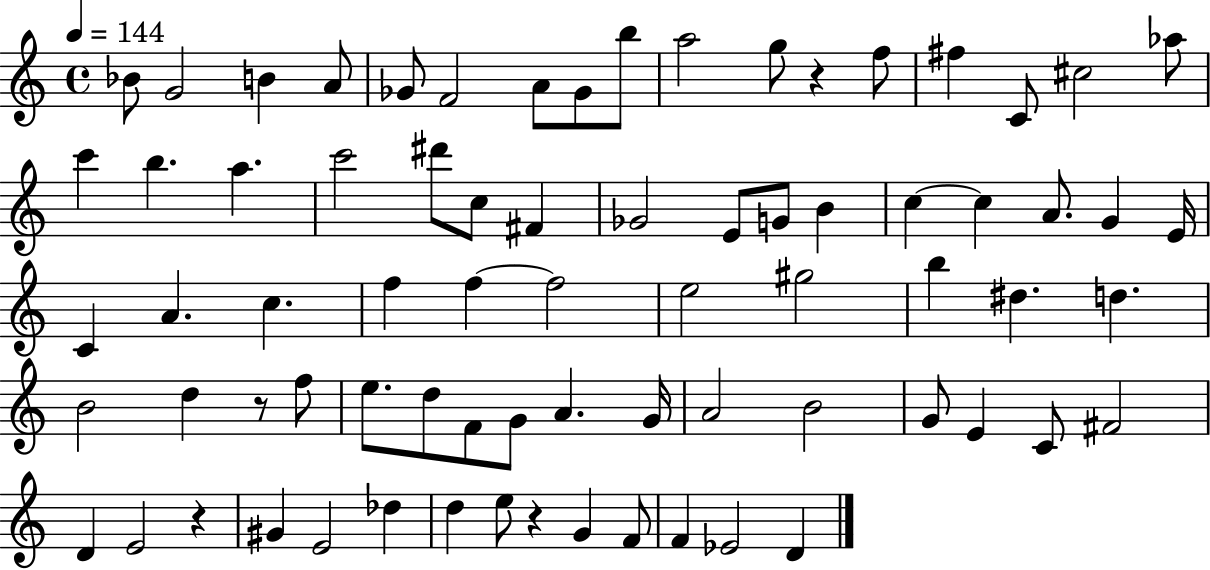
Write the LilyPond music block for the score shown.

{
  \clef treble
  \time 4/4
  \defaultTimeSignature
  \key c \major
  \tempo 4 = 144
  bes'8 g'2 b'4 a'8 | ges'8 f'2 a'8 ges'8 b''8 | a''2 g''8 r4 f''8 | fis''4 c'8 cis''2 aes''8 | \break c'''4 b''4. a''4. | c'''2 dis'''8 c''8 fis'4 | ges'2 e'8 g'8 b'4 | c''4~ c''4 a'8. g'4 e'16 | \break c'4 a'4. c''4. | f''4 f''4~ f''2 | e''2 gis''2 | b''4 dis''4. d''4. | \break b'2 d''4 r8 f''8 | e''8. d''8 f'8 g'8 a'4. g'16 | a'2 b'2 | g'8 e'4 c'8 fis'2 | \break d'4 e'2 r4 | gis'4 e'2 des''4 | d''4 e''8 r4 g'4 f'8 | f'4 ees'2 d'4 | \break \bar "|."
}